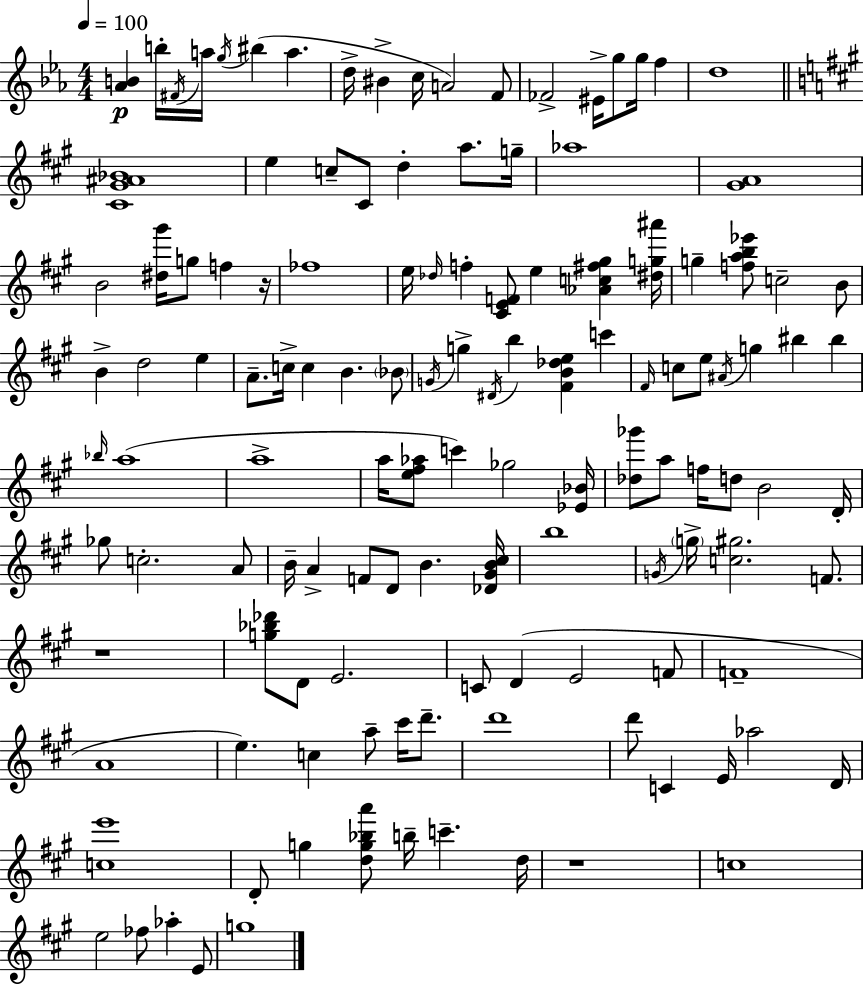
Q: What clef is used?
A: treble